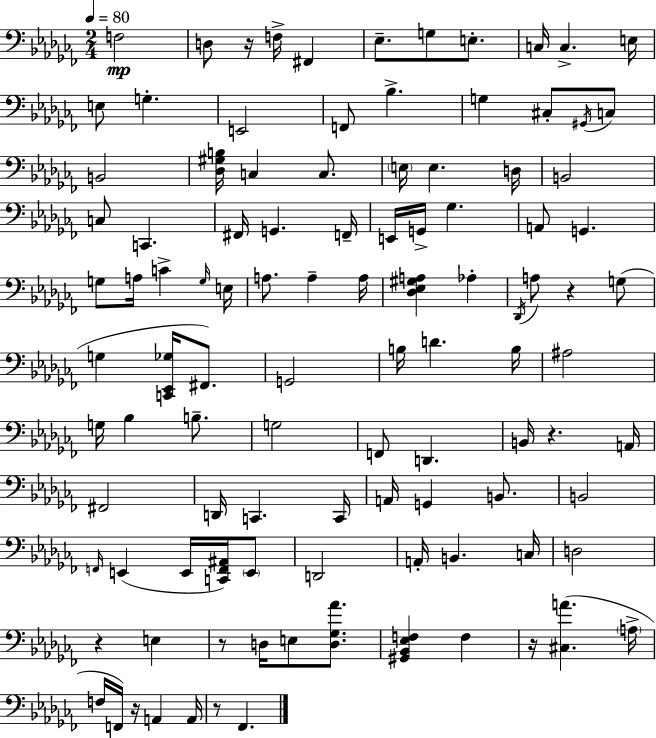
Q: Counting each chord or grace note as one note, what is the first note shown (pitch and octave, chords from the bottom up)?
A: F3